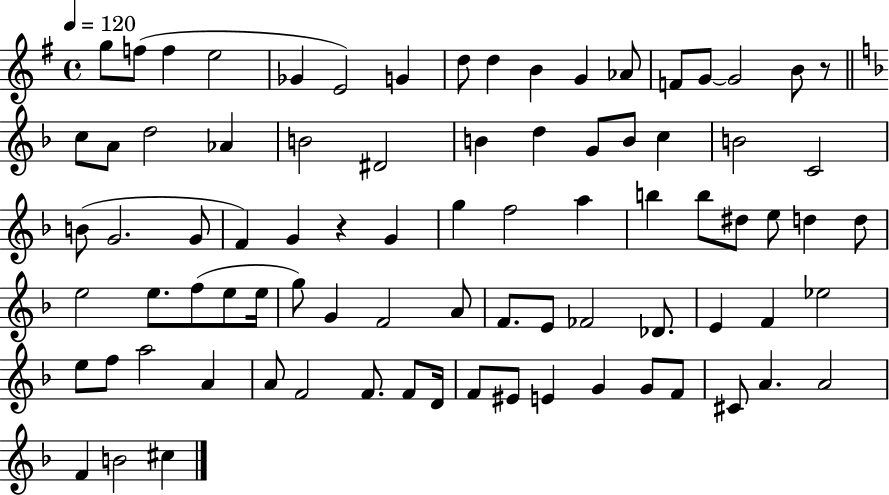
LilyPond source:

{
  \clef treble
  \time 4/4
  \defaultTimeSignature
  \key g \major
  \tempo 4 = 120
  g''8 f''8( f''4 e''2 | ges'4 e'2) g'4 | d''8 d''4 b'4 g'4 aes'8 | f'8 g'8~ g'2 b'8 r8 | \break \bar "||" \break \key f \major c''8 a'8 d''2 aes'4 | b'2 dis'2 | b'4 d''4 g'8 b'8 c''4 | b'2 c'2 | \break b'8( g'2. g'8 | f'4) g'4 r4 g'4 | g''4 f''2 a''4 | b''4 b''8 dis''8 e''8 d''4 d''8 | \break e''2 e''8. f''8( e''8 e''16 | g''8) g'4 f'2 a'8 | f'8. e'8 fes'2 des'8. | e'4 f'4 ees''2 | \break e''8 f''8 a''2 a'4 | a'8 f'2 f'8. f'8 d'16 | f'8 eis'8 e'4 g'4 g'8 f'8 | cis'8 a'4. a'2 | \break f'4 b'2 cis''4 | \bar "|."
}